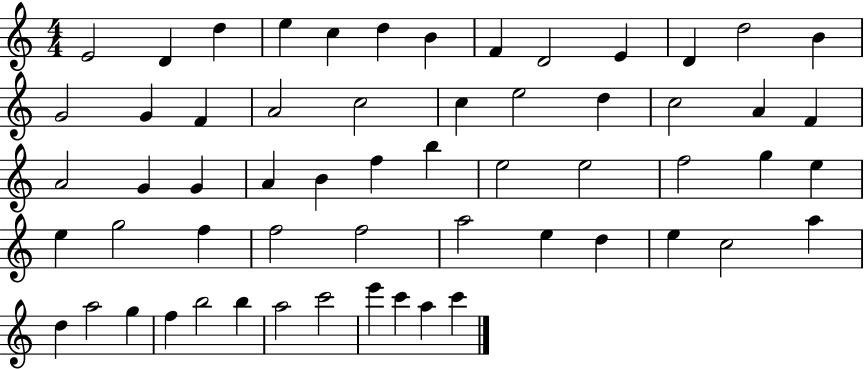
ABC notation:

X:1
T:
M:4/4
L:1/8
K:C
E4 D2 d2 | e2 c2 d2 B2 | F2 D4 E2 | D2 d4 B2 |
G4 G2 F2 | A4 c4 | c2 e4 d2 | c4 A2 F2 |
A4 G2 G2 | A2 B2 f2 b2 | e4 e4 | f4 g2 e2 |
e2 g4 f2 | f4 f4 | a4 e2 d2 | e2 c4 a2 |
d2 a4 g2 | f2 b4 b2 | a4 c'4 | e'2 c'2 a2 c'2 |]